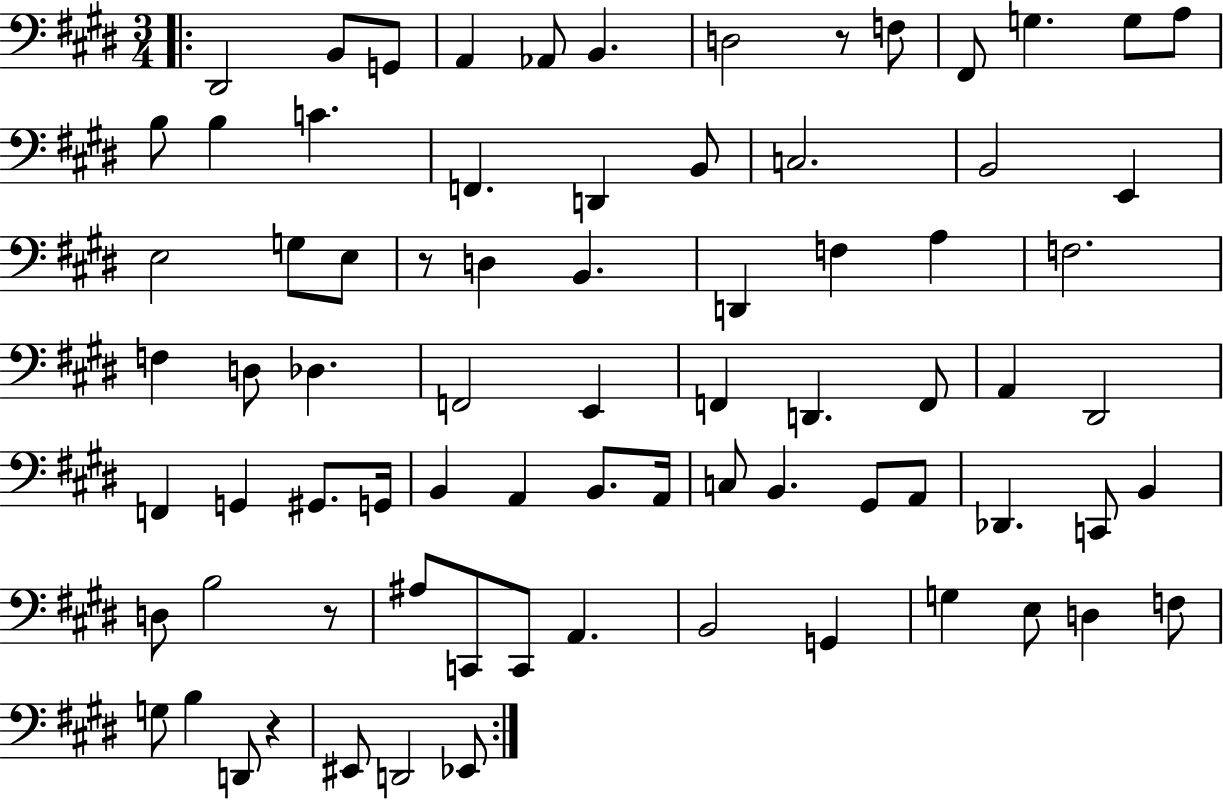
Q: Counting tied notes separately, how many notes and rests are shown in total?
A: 77